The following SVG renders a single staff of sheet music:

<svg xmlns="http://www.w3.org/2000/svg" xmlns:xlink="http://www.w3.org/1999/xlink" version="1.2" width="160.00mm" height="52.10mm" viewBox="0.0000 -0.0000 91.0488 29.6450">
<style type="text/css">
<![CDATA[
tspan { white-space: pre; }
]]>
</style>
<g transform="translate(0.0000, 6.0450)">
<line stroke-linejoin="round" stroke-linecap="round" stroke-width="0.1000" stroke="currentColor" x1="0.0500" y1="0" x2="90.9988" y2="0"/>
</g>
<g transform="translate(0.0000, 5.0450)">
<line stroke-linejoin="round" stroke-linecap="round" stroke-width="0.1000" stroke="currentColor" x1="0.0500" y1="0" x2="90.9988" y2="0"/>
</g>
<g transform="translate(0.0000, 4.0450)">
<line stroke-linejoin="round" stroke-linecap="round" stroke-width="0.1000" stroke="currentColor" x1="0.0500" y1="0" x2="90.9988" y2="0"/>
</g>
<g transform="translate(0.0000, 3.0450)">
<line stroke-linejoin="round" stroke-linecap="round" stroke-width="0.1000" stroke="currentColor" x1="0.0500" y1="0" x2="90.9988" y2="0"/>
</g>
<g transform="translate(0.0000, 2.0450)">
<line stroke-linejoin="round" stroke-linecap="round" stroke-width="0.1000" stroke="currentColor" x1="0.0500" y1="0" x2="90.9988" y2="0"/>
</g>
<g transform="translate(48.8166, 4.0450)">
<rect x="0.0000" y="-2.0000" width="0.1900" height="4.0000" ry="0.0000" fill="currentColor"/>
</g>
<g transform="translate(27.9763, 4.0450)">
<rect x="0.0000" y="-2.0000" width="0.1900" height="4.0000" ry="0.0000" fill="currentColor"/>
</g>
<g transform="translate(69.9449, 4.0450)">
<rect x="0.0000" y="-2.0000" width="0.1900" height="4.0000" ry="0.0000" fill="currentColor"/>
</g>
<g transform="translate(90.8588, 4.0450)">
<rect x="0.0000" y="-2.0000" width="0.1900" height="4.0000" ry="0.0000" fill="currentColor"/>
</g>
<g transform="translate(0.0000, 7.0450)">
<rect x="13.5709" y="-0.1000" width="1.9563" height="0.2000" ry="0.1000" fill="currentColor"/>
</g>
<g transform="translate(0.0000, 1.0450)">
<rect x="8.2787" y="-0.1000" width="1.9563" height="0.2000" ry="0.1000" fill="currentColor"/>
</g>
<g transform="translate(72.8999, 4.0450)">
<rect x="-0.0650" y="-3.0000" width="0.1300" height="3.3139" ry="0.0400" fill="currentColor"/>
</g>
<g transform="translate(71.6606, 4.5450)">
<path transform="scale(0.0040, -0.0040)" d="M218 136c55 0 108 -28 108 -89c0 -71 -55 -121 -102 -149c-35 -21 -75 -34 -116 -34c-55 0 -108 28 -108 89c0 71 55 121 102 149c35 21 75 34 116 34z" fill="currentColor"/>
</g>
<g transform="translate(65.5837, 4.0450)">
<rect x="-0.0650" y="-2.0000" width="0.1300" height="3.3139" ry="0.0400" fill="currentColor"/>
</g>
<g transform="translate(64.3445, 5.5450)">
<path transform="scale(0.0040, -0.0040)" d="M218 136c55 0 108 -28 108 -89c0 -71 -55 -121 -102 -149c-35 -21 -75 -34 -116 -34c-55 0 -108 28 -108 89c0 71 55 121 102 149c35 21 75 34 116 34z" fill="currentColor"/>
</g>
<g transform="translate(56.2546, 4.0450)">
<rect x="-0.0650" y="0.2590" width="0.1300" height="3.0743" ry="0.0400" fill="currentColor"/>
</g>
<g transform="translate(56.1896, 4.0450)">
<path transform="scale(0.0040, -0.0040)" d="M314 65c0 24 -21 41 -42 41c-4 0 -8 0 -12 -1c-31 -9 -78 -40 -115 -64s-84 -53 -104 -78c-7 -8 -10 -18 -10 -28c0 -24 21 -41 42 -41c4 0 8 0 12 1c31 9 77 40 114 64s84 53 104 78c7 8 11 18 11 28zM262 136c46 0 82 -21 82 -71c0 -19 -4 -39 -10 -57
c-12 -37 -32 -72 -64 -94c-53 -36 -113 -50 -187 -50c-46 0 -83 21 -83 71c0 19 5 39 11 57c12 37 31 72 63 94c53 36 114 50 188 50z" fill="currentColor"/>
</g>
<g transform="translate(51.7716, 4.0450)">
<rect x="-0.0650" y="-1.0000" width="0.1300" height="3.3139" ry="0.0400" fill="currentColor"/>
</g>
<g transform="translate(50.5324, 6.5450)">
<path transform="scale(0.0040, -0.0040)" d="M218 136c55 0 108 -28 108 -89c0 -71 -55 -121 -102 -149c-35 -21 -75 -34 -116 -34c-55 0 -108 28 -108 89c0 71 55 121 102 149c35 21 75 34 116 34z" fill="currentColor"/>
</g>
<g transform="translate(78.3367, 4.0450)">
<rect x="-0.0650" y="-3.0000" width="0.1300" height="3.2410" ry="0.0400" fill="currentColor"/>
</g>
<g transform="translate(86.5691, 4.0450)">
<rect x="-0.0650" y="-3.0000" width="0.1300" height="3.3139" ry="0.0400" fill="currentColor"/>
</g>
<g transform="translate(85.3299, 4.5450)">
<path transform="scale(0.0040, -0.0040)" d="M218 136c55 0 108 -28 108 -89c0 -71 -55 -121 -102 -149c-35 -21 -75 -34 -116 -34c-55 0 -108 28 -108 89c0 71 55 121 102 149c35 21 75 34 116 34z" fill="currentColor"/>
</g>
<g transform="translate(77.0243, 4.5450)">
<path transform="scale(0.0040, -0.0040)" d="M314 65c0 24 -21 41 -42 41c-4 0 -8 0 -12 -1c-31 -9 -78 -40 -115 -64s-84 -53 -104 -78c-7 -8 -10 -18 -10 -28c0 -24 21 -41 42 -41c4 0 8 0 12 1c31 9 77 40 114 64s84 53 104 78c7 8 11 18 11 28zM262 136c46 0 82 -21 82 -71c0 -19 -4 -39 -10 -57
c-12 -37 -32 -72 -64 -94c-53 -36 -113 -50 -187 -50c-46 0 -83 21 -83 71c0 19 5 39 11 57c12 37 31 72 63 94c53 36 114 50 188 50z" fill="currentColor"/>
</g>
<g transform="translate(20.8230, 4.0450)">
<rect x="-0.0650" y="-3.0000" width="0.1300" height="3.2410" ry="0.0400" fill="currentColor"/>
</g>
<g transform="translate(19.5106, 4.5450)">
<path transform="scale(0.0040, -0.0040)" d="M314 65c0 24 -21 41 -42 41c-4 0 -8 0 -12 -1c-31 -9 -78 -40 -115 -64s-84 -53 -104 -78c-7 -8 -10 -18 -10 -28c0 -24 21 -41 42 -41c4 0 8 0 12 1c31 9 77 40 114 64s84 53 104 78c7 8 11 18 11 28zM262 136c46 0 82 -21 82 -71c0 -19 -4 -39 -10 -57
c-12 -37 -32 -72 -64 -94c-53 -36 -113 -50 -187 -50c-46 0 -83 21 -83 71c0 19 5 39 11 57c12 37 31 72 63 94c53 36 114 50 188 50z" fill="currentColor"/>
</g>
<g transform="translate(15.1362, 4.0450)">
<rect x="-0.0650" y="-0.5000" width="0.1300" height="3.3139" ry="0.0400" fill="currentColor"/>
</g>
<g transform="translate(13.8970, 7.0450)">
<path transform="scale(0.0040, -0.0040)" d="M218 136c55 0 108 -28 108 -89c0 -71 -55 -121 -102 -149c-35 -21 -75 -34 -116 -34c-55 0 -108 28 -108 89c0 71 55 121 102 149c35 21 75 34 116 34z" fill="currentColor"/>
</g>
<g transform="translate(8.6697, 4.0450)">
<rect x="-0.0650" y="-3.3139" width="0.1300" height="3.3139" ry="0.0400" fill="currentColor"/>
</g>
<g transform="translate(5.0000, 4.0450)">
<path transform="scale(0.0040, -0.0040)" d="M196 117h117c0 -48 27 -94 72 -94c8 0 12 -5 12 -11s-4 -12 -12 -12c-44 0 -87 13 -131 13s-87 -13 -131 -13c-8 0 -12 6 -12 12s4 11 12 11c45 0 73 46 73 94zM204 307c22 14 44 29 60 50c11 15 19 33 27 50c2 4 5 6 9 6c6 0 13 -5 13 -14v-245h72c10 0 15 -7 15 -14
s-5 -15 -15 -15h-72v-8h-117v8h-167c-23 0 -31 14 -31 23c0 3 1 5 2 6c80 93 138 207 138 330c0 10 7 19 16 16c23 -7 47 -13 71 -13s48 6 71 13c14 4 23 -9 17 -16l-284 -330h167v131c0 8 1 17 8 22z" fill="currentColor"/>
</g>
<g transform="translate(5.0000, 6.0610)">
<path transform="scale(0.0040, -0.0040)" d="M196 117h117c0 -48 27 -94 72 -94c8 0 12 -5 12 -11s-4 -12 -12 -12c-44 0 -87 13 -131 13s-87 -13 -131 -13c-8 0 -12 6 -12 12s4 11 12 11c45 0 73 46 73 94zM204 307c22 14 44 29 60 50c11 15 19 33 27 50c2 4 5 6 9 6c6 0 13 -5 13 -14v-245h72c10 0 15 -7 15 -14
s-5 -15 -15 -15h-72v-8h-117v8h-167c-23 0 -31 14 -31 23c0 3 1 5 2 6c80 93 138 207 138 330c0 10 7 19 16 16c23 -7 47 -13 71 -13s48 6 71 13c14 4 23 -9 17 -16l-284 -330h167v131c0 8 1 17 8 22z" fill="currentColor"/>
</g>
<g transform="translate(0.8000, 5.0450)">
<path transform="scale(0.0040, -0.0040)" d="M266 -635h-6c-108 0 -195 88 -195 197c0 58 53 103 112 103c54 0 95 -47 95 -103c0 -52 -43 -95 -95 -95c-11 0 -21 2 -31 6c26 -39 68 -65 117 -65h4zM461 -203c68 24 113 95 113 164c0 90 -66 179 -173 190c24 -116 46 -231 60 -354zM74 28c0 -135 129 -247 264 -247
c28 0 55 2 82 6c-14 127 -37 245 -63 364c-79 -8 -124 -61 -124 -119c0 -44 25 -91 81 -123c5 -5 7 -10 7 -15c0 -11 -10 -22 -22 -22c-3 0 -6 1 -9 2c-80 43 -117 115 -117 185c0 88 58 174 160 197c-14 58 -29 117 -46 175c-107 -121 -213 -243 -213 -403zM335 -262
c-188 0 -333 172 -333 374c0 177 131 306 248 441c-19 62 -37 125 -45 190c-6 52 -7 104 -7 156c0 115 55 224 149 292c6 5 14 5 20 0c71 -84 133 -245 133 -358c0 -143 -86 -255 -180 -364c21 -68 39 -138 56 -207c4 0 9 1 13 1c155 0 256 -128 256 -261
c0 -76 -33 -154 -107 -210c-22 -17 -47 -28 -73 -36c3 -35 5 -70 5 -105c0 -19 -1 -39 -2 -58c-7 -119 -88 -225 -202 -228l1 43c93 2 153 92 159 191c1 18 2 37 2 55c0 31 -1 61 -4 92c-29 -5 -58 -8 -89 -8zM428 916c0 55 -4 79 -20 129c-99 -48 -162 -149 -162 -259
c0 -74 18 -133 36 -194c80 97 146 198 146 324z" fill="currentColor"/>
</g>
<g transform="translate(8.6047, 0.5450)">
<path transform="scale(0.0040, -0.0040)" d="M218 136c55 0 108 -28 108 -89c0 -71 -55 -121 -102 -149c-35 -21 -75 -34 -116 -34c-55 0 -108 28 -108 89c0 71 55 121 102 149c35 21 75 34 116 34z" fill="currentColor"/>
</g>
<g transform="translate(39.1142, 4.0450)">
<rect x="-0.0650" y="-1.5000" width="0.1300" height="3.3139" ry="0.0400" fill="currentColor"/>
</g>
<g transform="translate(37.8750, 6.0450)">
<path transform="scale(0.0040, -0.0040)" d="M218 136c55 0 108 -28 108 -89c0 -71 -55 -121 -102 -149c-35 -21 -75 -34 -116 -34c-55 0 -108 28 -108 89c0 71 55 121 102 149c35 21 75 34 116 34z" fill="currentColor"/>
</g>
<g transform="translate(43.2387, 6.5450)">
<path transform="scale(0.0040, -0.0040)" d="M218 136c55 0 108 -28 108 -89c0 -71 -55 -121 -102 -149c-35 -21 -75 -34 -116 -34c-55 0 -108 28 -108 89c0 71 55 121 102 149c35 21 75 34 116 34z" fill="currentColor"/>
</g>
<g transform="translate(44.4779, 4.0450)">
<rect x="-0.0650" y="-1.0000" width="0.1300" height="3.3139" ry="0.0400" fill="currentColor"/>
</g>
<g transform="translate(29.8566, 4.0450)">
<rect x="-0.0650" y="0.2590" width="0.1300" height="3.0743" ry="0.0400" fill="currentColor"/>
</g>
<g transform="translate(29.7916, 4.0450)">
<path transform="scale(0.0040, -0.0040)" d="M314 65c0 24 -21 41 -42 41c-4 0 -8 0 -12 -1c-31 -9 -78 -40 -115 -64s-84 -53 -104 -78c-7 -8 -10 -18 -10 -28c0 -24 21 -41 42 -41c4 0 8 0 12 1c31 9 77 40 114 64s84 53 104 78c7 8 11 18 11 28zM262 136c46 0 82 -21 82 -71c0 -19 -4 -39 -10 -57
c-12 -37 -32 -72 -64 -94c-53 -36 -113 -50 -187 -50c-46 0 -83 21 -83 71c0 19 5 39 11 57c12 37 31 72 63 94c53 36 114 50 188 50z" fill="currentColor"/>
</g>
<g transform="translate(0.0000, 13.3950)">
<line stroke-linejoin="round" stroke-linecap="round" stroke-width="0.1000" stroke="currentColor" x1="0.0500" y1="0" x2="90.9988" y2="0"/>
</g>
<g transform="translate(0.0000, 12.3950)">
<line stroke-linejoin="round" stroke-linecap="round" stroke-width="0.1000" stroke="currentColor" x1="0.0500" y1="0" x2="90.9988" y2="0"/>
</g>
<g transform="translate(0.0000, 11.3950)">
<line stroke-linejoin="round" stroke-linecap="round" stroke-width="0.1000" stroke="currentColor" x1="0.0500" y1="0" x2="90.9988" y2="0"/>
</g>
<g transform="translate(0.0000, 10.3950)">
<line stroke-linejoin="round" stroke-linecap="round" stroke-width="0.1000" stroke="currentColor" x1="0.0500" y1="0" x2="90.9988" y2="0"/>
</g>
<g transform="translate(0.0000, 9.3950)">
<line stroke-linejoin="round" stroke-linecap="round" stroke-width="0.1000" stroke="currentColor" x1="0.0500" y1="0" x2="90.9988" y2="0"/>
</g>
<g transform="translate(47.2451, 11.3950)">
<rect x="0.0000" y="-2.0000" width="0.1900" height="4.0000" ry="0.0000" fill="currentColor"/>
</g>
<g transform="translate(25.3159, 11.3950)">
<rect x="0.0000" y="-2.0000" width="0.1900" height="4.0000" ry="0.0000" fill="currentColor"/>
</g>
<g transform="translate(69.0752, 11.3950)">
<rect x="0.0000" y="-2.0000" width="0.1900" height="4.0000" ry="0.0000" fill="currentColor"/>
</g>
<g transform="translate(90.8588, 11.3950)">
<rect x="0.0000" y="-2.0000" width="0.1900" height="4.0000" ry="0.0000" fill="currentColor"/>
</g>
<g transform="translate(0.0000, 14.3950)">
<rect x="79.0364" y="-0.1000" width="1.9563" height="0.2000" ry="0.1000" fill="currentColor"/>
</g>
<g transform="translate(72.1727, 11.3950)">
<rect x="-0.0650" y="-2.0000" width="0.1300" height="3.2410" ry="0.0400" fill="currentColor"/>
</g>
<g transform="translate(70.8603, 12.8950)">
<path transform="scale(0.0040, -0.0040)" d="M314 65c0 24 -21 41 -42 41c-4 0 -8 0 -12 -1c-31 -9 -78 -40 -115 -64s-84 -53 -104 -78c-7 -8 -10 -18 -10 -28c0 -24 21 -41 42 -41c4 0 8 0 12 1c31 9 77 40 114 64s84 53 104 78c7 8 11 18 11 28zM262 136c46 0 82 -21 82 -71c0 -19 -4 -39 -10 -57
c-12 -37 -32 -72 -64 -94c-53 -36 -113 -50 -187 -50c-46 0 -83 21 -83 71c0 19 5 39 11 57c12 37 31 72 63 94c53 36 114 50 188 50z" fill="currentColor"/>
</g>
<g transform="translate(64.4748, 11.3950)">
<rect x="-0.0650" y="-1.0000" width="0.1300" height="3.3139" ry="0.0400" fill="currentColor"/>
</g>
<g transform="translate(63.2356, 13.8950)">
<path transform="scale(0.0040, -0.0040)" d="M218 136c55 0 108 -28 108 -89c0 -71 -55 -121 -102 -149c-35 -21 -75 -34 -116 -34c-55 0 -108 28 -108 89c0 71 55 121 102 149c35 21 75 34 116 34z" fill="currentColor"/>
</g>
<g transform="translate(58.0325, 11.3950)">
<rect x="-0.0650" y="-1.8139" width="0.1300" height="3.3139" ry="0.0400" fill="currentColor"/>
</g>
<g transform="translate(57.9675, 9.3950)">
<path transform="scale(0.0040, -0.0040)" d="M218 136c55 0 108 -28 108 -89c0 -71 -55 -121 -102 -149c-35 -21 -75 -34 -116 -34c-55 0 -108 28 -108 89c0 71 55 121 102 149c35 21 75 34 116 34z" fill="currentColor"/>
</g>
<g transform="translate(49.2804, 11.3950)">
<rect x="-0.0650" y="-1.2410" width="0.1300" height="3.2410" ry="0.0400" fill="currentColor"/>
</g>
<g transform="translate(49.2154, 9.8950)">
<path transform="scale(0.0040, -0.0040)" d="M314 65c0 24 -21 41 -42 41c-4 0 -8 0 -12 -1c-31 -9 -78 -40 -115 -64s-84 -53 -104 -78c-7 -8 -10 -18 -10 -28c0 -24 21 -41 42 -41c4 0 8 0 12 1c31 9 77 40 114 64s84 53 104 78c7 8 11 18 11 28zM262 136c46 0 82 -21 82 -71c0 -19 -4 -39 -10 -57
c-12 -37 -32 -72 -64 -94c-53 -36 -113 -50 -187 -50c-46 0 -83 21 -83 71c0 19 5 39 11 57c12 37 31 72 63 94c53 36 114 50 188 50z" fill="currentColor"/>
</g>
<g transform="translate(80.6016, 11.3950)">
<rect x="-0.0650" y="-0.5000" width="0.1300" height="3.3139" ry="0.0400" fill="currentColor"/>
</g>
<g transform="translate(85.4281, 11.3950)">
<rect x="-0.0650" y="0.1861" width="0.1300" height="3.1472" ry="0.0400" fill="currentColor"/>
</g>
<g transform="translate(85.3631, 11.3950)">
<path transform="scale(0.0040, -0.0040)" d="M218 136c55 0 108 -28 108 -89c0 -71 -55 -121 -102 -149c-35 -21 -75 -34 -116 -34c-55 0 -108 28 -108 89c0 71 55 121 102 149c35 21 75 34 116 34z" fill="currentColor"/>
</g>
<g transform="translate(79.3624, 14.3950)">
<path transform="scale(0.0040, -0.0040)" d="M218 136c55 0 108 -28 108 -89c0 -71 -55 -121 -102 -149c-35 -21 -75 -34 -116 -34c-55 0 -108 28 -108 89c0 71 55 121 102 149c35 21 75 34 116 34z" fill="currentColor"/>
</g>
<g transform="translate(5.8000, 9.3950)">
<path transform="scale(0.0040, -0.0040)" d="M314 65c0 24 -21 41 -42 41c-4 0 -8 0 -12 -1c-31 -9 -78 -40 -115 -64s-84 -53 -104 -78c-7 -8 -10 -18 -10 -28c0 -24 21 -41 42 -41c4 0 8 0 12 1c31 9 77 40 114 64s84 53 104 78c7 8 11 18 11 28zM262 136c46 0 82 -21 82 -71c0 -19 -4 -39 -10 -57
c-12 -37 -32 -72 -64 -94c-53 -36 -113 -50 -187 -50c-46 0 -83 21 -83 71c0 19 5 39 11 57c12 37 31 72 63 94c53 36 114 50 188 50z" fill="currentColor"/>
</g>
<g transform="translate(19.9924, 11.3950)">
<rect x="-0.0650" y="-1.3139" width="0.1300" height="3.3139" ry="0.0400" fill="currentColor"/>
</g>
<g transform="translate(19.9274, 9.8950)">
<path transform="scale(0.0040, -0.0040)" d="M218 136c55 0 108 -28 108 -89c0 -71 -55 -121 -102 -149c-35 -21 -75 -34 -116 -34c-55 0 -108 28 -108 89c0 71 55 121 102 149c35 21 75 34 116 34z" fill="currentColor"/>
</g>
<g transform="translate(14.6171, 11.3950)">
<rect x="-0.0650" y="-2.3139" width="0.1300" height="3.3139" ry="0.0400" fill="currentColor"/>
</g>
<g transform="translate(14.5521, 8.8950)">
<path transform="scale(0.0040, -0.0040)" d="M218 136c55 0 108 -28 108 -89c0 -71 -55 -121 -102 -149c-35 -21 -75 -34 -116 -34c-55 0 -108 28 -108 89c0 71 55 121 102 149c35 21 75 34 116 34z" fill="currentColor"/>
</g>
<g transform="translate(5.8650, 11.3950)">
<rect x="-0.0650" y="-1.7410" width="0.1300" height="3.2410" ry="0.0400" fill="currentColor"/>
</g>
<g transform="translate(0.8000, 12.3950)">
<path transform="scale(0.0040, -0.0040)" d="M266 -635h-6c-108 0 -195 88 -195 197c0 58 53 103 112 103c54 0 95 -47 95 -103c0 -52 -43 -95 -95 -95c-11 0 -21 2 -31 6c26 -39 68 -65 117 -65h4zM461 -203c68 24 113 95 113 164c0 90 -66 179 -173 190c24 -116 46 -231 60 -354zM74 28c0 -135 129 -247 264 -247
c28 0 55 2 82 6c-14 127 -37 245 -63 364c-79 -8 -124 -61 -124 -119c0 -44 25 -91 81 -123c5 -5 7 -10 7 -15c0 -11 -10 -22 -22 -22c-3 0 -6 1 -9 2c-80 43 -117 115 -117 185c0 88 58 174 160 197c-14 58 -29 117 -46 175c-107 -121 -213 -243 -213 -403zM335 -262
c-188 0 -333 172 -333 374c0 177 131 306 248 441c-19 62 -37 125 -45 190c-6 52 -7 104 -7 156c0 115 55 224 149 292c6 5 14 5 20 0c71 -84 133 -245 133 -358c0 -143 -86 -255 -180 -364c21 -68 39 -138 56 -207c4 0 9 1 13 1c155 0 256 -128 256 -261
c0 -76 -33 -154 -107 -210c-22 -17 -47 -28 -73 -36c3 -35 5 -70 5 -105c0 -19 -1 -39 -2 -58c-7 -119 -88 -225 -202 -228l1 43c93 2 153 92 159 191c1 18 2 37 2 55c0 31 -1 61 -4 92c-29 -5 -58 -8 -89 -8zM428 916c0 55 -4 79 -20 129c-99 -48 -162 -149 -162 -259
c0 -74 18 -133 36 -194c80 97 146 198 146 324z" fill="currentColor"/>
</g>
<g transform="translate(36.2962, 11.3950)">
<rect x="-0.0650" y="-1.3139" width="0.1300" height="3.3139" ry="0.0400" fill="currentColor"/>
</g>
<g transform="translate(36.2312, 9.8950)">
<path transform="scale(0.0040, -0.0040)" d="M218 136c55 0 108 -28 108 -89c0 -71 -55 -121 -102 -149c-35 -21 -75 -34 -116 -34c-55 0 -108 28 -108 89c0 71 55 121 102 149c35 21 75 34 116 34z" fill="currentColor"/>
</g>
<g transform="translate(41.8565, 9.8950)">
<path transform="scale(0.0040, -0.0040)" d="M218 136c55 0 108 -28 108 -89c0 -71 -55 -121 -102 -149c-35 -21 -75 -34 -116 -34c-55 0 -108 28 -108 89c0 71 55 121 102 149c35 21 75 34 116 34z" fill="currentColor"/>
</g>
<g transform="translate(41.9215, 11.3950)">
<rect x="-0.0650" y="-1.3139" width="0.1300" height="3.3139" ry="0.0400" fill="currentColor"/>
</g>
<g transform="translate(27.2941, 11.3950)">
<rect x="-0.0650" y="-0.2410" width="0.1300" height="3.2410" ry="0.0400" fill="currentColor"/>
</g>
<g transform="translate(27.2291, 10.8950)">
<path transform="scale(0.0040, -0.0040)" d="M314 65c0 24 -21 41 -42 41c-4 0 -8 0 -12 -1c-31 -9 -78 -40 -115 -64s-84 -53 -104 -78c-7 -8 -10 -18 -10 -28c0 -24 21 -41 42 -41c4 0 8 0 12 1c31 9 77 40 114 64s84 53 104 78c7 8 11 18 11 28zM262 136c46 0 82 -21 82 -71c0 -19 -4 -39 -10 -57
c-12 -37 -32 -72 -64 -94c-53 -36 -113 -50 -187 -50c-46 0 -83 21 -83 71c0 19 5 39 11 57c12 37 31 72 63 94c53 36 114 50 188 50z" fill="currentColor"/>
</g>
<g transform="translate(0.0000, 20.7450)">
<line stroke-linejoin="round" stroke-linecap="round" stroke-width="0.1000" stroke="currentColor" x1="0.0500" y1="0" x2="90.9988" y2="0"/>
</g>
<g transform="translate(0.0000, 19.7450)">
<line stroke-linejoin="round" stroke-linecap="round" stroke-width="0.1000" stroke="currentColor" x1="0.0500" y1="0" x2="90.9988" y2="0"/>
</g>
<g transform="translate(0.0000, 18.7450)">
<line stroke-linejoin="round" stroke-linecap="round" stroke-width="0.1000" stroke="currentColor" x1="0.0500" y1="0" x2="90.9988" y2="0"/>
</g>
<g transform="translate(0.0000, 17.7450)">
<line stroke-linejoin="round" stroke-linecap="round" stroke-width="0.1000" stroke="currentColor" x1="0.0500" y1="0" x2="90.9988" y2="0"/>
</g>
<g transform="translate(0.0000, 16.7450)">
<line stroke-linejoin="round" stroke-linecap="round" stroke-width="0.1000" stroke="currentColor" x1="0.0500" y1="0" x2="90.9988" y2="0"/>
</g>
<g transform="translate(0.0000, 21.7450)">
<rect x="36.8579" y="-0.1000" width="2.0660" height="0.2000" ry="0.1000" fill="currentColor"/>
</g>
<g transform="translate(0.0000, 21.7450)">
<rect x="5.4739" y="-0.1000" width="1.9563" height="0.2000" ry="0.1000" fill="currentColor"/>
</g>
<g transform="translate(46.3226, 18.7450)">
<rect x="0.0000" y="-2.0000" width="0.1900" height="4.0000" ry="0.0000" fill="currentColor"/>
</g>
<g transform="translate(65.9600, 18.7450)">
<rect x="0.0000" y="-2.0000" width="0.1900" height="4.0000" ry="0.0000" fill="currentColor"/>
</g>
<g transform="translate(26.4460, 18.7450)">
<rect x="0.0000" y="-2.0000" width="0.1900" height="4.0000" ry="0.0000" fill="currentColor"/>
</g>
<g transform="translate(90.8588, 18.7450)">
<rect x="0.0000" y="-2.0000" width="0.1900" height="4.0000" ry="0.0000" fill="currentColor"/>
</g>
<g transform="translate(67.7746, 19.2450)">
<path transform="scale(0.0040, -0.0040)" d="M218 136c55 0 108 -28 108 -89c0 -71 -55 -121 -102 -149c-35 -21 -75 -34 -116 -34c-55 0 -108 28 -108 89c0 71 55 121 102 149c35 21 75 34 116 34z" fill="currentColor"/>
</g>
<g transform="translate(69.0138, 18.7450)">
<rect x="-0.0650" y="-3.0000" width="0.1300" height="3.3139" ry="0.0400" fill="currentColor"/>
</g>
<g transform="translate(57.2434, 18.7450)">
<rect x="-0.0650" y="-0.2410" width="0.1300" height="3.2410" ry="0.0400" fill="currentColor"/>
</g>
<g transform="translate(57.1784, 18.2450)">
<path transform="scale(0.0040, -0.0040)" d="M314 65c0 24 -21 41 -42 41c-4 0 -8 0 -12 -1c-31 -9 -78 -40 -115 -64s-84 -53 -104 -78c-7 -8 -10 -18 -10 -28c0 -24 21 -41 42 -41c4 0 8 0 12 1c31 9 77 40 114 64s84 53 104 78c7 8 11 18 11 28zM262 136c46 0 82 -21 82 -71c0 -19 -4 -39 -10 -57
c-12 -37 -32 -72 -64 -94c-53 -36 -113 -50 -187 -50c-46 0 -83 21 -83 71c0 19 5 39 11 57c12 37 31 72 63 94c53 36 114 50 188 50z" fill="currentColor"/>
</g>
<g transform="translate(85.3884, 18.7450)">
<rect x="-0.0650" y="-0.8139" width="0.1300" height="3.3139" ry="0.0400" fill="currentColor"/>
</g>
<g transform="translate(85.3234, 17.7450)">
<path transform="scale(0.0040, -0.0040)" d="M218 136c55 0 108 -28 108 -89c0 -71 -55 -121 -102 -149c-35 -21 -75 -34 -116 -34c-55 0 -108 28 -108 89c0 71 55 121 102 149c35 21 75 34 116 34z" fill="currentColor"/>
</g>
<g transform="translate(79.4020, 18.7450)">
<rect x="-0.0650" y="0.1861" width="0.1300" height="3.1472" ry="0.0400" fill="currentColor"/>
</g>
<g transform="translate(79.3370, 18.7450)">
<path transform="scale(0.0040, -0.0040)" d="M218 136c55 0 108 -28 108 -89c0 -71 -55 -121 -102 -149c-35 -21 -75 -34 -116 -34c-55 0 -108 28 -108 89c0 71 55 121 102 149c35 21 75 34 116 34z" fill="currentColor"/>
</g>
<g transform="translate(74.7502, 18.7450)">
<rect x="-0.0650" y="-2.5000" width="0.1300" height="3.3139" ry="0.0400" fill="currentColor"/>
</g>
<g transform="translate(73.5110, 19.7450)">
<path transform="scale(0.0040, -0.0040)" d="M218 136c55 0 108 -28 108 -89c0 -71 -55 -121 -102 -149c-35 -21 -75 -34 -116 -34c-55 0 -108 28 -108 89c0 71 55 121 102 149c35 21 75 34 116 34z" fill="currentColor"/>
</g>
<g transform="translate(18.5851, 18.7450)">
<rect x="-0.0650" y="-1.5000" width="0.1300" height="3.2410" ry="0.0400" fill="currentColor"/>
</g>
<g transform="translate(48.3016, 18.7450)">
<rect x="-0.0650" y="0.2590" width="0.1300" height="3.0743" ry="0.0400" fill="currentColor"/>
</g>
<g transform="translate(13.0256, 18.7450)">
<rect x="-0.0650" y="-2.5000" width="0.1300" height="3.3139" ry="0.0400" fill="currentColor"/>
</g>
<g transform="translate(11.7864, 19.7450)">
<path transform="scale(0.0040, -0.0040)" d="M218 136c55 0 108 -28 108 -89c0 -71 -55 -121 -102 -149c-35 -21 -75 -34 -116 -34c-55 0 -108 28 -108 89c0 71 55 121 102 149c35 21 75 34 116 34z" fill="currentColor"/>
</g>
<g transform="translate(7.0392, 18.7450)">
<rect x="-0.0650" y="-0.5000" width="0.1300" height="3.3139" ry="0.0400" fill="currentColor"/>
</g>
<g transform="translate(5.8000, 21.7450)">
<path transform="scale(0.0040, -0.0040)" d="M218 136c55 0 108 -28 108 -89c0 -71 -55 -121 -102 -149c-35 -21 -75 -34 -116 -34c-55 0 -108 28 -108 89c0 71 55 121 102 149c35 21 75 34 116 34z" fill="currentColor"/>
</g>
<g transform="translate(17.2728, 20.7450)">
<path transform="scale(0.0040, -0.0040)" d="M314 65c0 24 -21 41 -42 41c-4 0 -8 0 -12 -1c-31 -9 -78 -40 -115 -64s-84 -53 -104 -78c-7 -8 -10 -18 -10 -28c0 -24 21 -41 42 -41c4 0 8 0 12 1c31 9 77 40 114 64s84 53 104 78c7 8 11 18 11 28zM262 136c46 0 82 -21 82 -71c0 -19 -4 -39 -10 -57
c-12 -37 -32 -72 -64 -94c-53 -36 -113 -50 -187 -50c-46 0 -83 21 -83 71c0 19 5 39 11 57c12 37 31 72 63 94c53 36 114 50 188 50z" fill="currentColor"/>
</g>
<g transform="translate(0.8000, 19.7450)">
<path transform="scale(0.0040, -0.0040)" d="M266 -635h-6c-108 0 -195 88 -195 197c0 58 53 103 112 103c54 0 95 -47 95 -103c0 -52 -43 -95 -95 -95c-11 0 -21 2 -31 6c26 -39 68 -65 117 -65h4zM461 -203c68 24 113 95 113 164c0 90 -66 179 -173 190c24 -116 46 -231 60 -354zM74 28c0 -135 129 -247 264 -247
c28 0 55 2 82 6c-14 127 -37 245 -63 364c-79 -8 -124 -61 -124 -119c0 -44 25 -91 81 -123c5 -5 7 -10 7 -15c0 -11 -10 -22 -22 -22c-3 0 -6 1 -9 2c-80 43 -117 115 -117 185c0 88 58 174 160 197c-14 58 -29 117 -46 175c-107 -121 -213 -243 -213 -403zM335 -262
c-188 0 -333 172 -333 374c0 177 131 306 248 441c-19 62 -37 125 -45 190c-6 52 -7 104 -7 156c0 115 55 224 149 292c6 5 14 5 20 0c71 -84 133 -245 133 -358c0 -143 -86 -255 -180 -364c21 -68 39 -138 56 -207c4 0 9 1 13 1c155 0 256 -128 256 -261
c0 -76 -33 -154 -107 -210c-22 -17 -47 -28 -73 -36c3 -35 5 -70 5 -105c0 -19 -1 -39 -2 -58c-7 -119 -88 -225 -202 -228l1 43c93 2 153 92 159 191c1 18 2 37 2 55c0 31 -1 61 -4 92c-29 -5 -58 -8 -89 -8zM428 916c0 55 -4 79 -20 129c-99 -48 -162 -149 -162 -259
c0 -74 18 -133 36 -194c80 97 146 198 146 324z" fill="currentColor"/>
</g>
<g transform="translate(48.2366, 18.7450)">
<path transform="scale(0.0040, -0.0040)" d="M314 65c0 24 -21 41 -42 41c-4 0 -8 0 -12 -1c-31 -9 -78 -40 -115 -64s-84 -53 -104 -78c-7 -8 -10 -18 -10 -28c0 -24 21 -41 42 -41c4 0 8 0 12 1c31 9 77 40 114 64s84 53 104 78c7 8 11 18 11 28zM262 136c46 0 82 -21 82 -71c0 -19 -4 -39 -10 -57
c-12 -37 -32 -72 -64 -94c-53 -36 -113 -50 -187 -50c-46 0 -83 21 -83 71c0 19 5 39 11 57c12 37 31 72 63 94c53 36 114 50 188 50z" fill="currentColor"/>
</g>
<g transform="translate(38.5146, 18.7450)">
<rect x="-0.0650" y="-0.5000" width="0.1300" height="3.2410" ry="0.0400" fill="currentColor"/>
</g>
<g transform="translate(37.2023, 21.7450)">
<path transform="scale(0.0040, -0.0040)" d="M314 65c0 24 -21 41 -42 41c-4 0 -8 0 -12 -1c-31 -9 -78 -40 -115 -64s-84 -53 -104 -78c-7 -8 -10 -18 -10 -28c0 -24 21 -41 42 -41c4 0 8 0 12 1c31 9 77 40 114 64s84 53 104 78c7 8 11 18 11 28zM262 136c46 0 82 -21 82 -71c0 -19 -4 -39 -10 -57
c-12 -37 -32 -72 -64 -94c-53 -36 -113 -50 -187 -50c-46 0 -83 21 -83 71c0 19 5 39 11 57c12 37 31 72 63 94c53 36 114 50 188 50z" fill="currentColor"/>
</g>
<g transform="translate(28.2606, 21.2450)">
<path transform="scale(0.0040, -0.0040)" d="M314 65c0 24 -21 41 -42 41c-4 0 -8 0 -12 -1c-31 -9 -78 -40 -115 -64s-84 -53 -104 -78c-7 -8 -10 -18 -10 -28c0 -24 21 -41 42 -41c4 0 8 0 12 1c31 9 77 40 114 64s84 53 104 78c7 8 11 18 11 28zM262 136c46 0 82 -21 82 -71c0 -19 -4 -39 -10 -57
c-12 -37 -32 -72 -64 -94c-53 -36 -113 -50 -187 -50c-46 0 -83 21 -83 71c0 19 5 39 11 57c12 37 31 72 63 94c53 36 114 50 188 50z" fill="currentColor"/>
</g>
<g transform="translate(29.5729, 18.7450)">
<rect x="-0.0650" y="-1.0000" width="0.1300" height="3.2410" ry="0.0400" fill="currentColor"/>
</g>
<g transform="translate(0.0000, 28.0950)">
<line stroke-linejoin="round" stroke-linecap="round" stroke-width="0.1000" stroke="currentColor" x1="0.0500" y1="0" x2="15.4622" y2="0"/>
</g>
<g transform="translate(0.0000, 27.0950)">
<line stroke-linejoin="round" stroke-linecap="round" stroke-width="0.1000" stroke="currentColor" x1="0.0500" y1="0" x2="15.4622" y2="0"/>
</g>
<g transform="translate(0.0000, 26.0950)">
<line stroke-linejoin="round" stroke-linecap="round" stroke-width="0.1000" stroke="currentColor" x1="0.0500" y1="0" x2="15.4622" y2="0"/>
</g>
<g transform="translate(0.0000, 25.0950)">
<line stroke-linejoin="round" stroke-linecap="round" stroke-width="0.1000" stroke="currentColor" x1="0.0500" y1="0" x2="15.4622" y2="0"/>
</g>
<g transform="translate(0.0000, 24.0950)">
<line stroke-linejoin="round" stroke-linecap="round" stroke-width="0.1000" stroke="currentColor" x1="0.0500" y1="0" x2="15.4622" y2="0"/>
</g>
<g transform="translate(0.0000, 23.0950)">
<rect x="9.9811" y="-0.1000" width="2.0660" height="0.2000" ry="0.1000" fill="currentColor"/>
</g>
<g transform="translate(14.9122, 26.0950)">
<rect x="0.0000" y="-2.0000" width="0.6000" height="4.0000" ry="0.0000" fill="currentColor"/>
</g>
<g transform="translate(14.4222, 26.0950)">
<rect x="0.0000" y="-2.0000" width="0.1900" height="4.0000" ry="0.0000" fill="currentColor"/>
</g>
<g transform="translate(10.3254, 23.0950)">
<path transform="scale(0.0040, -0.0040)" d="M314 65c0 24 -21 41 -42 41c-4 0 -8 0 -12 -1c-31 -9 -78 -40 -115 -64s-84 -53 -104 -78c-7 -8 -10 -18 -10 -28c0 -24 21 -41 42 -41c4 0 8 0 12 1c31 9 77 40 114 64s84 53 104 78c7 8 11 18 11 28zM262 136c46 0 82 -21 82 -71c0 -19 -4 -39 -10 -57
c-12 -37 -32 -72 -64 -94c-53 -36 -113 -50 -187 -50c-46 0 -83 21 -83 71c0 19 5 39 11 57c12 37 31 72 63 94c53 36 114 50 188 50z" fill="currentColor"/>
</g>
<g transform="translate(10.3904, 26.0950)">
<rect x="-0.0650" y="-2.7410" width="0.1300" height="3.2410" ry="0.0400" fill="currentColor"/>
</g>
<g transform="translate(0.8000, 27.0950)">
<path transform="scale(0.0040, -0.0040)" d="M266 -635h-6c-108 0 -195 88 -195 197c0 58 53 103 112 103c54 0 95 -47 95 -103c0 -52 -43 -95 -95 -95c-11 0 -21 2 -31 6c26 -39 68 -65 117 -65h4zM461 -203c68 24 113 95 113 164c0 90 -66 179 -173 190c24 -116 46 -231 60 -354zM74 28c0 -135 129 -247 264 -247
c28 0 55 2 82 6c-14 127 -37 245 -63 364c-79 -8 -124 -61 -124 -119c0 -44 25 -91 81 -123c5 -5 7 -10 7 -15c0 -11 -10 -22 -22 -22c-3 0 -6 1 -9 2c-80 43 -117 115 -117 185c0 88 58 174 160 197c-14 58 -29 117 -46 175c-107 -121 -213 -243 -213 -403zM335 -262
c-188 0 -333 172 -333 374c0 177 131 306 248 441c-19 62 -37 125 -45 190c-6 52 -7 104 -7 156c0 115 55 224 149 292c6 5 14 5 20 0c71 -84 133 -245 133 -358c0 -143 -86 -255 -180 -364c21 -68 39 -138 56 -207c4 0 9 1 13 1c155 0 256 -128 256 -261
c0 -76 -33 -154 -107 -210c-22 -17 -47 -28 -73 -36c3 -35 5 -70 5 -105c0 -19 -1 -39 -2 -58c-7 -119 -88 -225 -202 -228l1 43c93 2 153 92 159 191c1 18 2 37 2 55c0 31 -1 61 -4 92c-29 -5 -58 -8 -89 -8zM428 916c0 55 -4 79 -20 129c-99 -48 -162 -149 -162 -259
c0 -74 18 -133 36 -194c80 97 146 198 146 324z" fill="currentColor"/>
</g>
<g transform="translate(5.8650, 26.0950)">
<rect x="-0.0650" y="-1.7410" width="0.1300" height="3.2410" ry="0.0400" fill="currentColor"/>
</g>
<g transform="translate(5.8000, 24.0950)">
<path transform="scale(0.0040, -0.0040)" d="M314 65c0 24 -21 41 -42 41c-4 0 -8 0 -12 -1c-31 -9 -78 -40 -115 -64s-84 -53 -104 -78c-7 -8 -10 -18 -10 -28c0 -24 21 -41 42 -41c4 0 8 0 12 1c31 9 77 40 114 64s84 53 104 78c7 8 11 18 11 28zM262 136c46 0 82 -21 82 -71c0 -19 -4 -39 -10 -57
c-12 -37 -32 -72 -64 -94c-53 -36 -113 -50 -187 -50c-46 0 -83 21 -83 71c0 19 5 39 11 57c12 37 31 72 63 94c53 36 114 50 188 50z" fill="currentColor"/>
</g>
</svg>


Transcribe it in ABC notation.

X:1
T:
M:4/4
L:1/8
K:C
b2 C2 A4 | B4 E2 D2 | D2 B4 F2 | A2 A4 A2 |
f4 g2 e2 | c4 e2 e2 | e4 f2 D2 | F4 C2 B2 |
C2 G2 E4 | D4 C4 | B4 c4 | A2 G2 B2 d2 |
f4 a4 |]